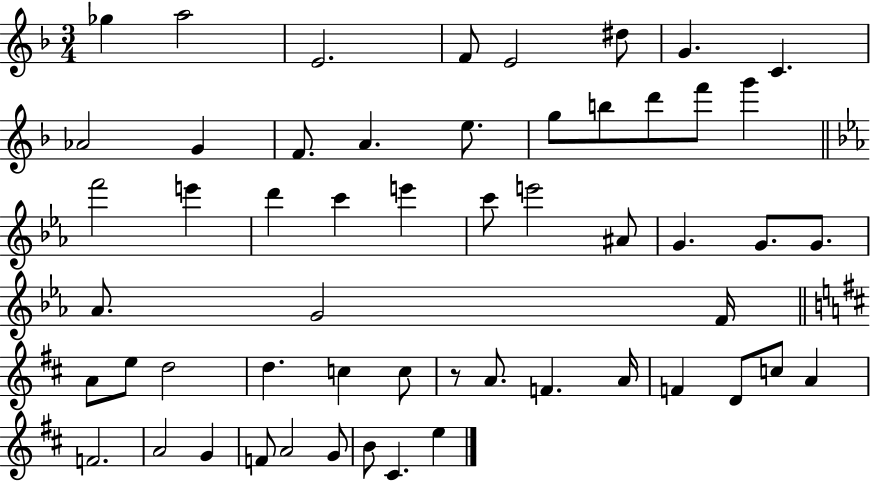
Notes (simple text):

Gb5/q A5/h E4/h. F4/e E4/h D#5/e G4/q. C4/q. Ab4/h G4/q F4/e. A4/q. E5/e. G5/e B5/e D6/e F6/e G6/q F6/h E6/q D6/q C6/q E6/q C6/e E6/h A#4/e G4/q. G4/e. G4/e. Ab4/e. G4/h F4/s A4/e E5/e D5/h D5/q. C5/q C5/e R/e A4/e. F4/q. A4/s F4/q D4/e C5/e A4/q F4/h. A4/h G4/q F4/e A4/h G4/e B4/e C#4/q. E5/q